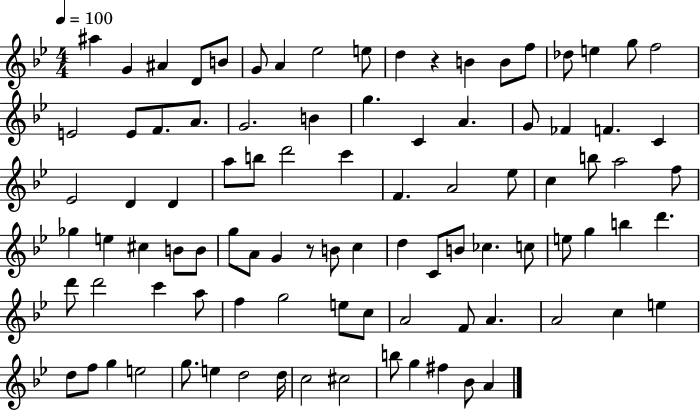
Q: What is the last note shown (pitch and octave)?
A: A4